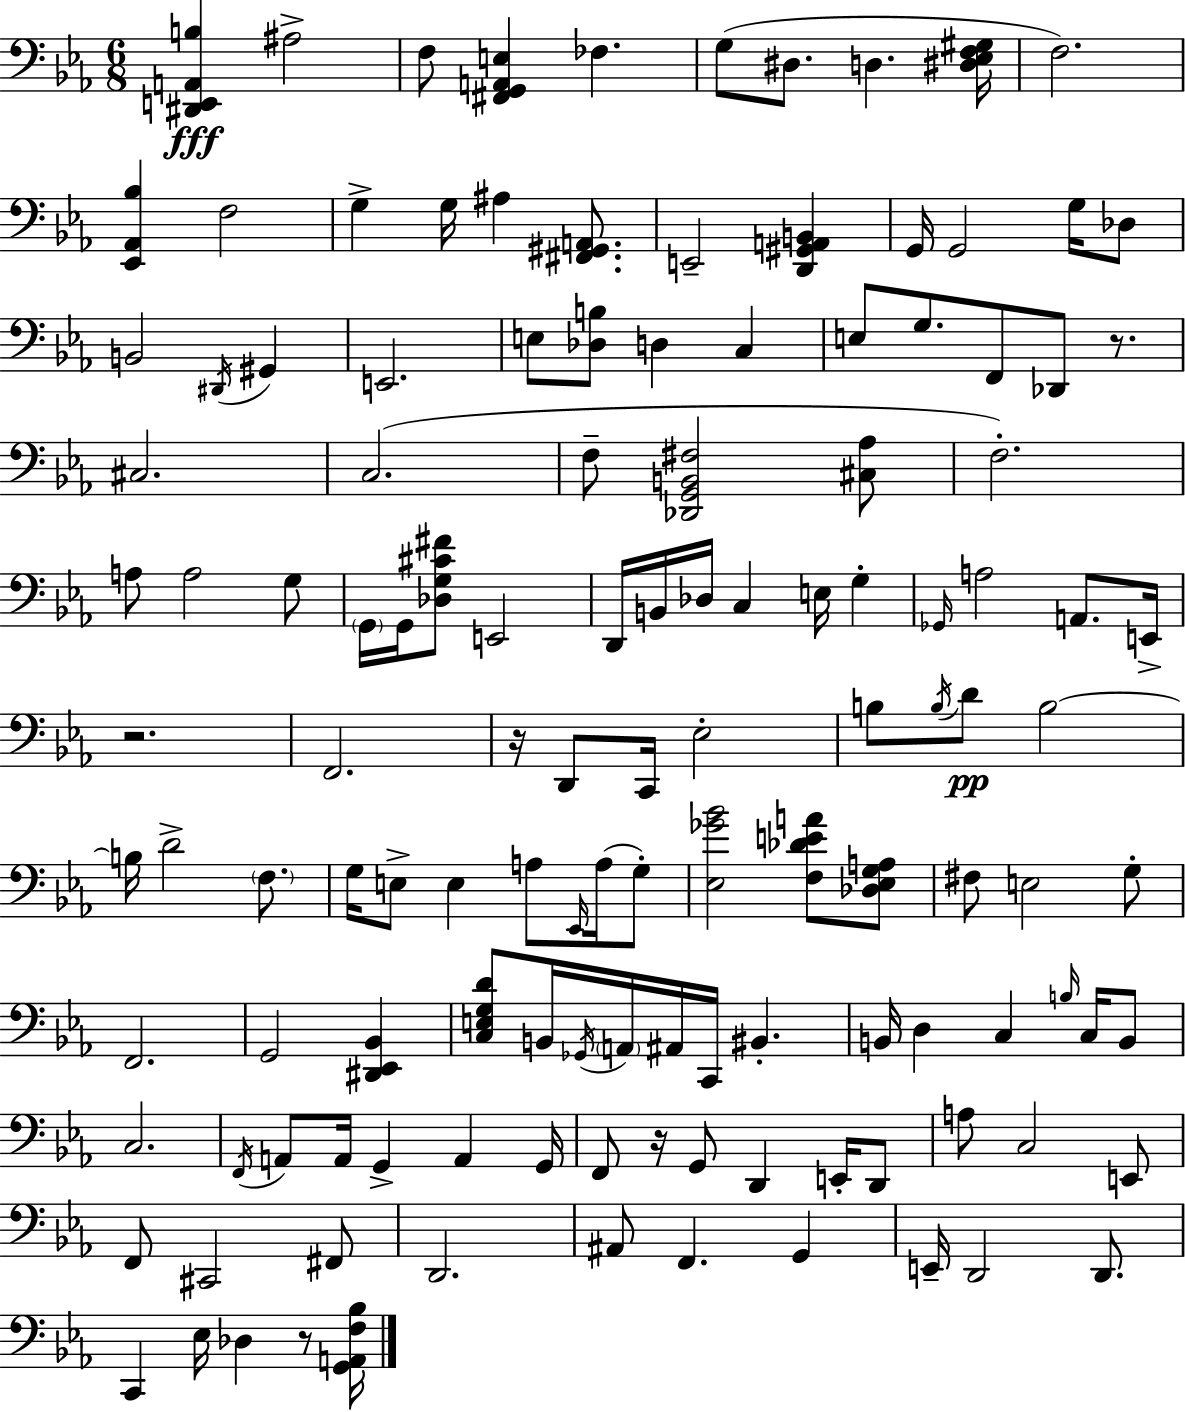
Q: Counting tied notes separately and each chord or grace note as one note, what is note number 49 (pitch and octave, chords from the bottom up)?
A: B2